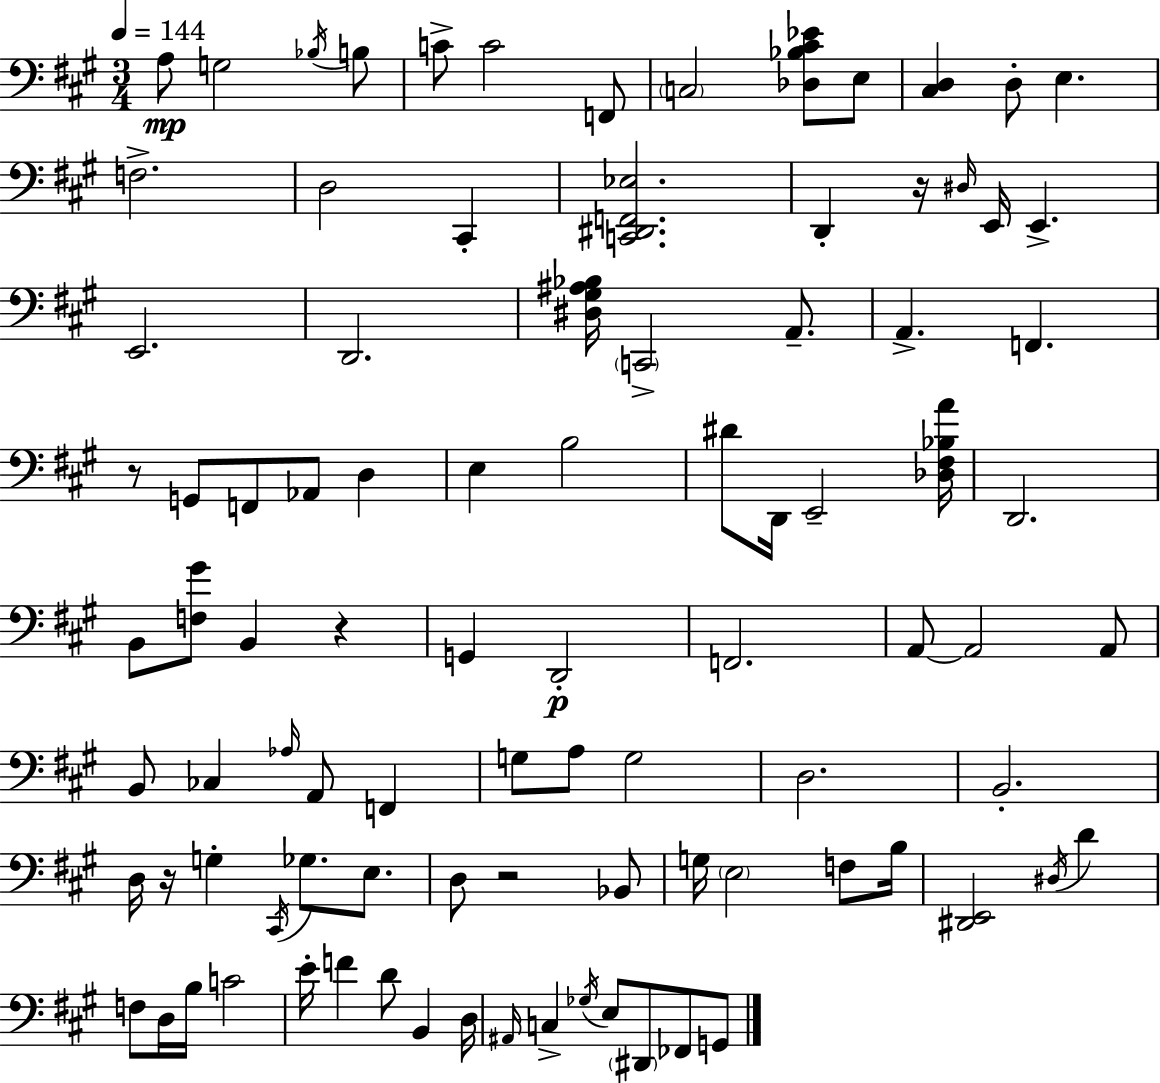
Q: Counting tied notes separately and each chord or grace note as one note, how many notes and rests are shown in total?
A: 93